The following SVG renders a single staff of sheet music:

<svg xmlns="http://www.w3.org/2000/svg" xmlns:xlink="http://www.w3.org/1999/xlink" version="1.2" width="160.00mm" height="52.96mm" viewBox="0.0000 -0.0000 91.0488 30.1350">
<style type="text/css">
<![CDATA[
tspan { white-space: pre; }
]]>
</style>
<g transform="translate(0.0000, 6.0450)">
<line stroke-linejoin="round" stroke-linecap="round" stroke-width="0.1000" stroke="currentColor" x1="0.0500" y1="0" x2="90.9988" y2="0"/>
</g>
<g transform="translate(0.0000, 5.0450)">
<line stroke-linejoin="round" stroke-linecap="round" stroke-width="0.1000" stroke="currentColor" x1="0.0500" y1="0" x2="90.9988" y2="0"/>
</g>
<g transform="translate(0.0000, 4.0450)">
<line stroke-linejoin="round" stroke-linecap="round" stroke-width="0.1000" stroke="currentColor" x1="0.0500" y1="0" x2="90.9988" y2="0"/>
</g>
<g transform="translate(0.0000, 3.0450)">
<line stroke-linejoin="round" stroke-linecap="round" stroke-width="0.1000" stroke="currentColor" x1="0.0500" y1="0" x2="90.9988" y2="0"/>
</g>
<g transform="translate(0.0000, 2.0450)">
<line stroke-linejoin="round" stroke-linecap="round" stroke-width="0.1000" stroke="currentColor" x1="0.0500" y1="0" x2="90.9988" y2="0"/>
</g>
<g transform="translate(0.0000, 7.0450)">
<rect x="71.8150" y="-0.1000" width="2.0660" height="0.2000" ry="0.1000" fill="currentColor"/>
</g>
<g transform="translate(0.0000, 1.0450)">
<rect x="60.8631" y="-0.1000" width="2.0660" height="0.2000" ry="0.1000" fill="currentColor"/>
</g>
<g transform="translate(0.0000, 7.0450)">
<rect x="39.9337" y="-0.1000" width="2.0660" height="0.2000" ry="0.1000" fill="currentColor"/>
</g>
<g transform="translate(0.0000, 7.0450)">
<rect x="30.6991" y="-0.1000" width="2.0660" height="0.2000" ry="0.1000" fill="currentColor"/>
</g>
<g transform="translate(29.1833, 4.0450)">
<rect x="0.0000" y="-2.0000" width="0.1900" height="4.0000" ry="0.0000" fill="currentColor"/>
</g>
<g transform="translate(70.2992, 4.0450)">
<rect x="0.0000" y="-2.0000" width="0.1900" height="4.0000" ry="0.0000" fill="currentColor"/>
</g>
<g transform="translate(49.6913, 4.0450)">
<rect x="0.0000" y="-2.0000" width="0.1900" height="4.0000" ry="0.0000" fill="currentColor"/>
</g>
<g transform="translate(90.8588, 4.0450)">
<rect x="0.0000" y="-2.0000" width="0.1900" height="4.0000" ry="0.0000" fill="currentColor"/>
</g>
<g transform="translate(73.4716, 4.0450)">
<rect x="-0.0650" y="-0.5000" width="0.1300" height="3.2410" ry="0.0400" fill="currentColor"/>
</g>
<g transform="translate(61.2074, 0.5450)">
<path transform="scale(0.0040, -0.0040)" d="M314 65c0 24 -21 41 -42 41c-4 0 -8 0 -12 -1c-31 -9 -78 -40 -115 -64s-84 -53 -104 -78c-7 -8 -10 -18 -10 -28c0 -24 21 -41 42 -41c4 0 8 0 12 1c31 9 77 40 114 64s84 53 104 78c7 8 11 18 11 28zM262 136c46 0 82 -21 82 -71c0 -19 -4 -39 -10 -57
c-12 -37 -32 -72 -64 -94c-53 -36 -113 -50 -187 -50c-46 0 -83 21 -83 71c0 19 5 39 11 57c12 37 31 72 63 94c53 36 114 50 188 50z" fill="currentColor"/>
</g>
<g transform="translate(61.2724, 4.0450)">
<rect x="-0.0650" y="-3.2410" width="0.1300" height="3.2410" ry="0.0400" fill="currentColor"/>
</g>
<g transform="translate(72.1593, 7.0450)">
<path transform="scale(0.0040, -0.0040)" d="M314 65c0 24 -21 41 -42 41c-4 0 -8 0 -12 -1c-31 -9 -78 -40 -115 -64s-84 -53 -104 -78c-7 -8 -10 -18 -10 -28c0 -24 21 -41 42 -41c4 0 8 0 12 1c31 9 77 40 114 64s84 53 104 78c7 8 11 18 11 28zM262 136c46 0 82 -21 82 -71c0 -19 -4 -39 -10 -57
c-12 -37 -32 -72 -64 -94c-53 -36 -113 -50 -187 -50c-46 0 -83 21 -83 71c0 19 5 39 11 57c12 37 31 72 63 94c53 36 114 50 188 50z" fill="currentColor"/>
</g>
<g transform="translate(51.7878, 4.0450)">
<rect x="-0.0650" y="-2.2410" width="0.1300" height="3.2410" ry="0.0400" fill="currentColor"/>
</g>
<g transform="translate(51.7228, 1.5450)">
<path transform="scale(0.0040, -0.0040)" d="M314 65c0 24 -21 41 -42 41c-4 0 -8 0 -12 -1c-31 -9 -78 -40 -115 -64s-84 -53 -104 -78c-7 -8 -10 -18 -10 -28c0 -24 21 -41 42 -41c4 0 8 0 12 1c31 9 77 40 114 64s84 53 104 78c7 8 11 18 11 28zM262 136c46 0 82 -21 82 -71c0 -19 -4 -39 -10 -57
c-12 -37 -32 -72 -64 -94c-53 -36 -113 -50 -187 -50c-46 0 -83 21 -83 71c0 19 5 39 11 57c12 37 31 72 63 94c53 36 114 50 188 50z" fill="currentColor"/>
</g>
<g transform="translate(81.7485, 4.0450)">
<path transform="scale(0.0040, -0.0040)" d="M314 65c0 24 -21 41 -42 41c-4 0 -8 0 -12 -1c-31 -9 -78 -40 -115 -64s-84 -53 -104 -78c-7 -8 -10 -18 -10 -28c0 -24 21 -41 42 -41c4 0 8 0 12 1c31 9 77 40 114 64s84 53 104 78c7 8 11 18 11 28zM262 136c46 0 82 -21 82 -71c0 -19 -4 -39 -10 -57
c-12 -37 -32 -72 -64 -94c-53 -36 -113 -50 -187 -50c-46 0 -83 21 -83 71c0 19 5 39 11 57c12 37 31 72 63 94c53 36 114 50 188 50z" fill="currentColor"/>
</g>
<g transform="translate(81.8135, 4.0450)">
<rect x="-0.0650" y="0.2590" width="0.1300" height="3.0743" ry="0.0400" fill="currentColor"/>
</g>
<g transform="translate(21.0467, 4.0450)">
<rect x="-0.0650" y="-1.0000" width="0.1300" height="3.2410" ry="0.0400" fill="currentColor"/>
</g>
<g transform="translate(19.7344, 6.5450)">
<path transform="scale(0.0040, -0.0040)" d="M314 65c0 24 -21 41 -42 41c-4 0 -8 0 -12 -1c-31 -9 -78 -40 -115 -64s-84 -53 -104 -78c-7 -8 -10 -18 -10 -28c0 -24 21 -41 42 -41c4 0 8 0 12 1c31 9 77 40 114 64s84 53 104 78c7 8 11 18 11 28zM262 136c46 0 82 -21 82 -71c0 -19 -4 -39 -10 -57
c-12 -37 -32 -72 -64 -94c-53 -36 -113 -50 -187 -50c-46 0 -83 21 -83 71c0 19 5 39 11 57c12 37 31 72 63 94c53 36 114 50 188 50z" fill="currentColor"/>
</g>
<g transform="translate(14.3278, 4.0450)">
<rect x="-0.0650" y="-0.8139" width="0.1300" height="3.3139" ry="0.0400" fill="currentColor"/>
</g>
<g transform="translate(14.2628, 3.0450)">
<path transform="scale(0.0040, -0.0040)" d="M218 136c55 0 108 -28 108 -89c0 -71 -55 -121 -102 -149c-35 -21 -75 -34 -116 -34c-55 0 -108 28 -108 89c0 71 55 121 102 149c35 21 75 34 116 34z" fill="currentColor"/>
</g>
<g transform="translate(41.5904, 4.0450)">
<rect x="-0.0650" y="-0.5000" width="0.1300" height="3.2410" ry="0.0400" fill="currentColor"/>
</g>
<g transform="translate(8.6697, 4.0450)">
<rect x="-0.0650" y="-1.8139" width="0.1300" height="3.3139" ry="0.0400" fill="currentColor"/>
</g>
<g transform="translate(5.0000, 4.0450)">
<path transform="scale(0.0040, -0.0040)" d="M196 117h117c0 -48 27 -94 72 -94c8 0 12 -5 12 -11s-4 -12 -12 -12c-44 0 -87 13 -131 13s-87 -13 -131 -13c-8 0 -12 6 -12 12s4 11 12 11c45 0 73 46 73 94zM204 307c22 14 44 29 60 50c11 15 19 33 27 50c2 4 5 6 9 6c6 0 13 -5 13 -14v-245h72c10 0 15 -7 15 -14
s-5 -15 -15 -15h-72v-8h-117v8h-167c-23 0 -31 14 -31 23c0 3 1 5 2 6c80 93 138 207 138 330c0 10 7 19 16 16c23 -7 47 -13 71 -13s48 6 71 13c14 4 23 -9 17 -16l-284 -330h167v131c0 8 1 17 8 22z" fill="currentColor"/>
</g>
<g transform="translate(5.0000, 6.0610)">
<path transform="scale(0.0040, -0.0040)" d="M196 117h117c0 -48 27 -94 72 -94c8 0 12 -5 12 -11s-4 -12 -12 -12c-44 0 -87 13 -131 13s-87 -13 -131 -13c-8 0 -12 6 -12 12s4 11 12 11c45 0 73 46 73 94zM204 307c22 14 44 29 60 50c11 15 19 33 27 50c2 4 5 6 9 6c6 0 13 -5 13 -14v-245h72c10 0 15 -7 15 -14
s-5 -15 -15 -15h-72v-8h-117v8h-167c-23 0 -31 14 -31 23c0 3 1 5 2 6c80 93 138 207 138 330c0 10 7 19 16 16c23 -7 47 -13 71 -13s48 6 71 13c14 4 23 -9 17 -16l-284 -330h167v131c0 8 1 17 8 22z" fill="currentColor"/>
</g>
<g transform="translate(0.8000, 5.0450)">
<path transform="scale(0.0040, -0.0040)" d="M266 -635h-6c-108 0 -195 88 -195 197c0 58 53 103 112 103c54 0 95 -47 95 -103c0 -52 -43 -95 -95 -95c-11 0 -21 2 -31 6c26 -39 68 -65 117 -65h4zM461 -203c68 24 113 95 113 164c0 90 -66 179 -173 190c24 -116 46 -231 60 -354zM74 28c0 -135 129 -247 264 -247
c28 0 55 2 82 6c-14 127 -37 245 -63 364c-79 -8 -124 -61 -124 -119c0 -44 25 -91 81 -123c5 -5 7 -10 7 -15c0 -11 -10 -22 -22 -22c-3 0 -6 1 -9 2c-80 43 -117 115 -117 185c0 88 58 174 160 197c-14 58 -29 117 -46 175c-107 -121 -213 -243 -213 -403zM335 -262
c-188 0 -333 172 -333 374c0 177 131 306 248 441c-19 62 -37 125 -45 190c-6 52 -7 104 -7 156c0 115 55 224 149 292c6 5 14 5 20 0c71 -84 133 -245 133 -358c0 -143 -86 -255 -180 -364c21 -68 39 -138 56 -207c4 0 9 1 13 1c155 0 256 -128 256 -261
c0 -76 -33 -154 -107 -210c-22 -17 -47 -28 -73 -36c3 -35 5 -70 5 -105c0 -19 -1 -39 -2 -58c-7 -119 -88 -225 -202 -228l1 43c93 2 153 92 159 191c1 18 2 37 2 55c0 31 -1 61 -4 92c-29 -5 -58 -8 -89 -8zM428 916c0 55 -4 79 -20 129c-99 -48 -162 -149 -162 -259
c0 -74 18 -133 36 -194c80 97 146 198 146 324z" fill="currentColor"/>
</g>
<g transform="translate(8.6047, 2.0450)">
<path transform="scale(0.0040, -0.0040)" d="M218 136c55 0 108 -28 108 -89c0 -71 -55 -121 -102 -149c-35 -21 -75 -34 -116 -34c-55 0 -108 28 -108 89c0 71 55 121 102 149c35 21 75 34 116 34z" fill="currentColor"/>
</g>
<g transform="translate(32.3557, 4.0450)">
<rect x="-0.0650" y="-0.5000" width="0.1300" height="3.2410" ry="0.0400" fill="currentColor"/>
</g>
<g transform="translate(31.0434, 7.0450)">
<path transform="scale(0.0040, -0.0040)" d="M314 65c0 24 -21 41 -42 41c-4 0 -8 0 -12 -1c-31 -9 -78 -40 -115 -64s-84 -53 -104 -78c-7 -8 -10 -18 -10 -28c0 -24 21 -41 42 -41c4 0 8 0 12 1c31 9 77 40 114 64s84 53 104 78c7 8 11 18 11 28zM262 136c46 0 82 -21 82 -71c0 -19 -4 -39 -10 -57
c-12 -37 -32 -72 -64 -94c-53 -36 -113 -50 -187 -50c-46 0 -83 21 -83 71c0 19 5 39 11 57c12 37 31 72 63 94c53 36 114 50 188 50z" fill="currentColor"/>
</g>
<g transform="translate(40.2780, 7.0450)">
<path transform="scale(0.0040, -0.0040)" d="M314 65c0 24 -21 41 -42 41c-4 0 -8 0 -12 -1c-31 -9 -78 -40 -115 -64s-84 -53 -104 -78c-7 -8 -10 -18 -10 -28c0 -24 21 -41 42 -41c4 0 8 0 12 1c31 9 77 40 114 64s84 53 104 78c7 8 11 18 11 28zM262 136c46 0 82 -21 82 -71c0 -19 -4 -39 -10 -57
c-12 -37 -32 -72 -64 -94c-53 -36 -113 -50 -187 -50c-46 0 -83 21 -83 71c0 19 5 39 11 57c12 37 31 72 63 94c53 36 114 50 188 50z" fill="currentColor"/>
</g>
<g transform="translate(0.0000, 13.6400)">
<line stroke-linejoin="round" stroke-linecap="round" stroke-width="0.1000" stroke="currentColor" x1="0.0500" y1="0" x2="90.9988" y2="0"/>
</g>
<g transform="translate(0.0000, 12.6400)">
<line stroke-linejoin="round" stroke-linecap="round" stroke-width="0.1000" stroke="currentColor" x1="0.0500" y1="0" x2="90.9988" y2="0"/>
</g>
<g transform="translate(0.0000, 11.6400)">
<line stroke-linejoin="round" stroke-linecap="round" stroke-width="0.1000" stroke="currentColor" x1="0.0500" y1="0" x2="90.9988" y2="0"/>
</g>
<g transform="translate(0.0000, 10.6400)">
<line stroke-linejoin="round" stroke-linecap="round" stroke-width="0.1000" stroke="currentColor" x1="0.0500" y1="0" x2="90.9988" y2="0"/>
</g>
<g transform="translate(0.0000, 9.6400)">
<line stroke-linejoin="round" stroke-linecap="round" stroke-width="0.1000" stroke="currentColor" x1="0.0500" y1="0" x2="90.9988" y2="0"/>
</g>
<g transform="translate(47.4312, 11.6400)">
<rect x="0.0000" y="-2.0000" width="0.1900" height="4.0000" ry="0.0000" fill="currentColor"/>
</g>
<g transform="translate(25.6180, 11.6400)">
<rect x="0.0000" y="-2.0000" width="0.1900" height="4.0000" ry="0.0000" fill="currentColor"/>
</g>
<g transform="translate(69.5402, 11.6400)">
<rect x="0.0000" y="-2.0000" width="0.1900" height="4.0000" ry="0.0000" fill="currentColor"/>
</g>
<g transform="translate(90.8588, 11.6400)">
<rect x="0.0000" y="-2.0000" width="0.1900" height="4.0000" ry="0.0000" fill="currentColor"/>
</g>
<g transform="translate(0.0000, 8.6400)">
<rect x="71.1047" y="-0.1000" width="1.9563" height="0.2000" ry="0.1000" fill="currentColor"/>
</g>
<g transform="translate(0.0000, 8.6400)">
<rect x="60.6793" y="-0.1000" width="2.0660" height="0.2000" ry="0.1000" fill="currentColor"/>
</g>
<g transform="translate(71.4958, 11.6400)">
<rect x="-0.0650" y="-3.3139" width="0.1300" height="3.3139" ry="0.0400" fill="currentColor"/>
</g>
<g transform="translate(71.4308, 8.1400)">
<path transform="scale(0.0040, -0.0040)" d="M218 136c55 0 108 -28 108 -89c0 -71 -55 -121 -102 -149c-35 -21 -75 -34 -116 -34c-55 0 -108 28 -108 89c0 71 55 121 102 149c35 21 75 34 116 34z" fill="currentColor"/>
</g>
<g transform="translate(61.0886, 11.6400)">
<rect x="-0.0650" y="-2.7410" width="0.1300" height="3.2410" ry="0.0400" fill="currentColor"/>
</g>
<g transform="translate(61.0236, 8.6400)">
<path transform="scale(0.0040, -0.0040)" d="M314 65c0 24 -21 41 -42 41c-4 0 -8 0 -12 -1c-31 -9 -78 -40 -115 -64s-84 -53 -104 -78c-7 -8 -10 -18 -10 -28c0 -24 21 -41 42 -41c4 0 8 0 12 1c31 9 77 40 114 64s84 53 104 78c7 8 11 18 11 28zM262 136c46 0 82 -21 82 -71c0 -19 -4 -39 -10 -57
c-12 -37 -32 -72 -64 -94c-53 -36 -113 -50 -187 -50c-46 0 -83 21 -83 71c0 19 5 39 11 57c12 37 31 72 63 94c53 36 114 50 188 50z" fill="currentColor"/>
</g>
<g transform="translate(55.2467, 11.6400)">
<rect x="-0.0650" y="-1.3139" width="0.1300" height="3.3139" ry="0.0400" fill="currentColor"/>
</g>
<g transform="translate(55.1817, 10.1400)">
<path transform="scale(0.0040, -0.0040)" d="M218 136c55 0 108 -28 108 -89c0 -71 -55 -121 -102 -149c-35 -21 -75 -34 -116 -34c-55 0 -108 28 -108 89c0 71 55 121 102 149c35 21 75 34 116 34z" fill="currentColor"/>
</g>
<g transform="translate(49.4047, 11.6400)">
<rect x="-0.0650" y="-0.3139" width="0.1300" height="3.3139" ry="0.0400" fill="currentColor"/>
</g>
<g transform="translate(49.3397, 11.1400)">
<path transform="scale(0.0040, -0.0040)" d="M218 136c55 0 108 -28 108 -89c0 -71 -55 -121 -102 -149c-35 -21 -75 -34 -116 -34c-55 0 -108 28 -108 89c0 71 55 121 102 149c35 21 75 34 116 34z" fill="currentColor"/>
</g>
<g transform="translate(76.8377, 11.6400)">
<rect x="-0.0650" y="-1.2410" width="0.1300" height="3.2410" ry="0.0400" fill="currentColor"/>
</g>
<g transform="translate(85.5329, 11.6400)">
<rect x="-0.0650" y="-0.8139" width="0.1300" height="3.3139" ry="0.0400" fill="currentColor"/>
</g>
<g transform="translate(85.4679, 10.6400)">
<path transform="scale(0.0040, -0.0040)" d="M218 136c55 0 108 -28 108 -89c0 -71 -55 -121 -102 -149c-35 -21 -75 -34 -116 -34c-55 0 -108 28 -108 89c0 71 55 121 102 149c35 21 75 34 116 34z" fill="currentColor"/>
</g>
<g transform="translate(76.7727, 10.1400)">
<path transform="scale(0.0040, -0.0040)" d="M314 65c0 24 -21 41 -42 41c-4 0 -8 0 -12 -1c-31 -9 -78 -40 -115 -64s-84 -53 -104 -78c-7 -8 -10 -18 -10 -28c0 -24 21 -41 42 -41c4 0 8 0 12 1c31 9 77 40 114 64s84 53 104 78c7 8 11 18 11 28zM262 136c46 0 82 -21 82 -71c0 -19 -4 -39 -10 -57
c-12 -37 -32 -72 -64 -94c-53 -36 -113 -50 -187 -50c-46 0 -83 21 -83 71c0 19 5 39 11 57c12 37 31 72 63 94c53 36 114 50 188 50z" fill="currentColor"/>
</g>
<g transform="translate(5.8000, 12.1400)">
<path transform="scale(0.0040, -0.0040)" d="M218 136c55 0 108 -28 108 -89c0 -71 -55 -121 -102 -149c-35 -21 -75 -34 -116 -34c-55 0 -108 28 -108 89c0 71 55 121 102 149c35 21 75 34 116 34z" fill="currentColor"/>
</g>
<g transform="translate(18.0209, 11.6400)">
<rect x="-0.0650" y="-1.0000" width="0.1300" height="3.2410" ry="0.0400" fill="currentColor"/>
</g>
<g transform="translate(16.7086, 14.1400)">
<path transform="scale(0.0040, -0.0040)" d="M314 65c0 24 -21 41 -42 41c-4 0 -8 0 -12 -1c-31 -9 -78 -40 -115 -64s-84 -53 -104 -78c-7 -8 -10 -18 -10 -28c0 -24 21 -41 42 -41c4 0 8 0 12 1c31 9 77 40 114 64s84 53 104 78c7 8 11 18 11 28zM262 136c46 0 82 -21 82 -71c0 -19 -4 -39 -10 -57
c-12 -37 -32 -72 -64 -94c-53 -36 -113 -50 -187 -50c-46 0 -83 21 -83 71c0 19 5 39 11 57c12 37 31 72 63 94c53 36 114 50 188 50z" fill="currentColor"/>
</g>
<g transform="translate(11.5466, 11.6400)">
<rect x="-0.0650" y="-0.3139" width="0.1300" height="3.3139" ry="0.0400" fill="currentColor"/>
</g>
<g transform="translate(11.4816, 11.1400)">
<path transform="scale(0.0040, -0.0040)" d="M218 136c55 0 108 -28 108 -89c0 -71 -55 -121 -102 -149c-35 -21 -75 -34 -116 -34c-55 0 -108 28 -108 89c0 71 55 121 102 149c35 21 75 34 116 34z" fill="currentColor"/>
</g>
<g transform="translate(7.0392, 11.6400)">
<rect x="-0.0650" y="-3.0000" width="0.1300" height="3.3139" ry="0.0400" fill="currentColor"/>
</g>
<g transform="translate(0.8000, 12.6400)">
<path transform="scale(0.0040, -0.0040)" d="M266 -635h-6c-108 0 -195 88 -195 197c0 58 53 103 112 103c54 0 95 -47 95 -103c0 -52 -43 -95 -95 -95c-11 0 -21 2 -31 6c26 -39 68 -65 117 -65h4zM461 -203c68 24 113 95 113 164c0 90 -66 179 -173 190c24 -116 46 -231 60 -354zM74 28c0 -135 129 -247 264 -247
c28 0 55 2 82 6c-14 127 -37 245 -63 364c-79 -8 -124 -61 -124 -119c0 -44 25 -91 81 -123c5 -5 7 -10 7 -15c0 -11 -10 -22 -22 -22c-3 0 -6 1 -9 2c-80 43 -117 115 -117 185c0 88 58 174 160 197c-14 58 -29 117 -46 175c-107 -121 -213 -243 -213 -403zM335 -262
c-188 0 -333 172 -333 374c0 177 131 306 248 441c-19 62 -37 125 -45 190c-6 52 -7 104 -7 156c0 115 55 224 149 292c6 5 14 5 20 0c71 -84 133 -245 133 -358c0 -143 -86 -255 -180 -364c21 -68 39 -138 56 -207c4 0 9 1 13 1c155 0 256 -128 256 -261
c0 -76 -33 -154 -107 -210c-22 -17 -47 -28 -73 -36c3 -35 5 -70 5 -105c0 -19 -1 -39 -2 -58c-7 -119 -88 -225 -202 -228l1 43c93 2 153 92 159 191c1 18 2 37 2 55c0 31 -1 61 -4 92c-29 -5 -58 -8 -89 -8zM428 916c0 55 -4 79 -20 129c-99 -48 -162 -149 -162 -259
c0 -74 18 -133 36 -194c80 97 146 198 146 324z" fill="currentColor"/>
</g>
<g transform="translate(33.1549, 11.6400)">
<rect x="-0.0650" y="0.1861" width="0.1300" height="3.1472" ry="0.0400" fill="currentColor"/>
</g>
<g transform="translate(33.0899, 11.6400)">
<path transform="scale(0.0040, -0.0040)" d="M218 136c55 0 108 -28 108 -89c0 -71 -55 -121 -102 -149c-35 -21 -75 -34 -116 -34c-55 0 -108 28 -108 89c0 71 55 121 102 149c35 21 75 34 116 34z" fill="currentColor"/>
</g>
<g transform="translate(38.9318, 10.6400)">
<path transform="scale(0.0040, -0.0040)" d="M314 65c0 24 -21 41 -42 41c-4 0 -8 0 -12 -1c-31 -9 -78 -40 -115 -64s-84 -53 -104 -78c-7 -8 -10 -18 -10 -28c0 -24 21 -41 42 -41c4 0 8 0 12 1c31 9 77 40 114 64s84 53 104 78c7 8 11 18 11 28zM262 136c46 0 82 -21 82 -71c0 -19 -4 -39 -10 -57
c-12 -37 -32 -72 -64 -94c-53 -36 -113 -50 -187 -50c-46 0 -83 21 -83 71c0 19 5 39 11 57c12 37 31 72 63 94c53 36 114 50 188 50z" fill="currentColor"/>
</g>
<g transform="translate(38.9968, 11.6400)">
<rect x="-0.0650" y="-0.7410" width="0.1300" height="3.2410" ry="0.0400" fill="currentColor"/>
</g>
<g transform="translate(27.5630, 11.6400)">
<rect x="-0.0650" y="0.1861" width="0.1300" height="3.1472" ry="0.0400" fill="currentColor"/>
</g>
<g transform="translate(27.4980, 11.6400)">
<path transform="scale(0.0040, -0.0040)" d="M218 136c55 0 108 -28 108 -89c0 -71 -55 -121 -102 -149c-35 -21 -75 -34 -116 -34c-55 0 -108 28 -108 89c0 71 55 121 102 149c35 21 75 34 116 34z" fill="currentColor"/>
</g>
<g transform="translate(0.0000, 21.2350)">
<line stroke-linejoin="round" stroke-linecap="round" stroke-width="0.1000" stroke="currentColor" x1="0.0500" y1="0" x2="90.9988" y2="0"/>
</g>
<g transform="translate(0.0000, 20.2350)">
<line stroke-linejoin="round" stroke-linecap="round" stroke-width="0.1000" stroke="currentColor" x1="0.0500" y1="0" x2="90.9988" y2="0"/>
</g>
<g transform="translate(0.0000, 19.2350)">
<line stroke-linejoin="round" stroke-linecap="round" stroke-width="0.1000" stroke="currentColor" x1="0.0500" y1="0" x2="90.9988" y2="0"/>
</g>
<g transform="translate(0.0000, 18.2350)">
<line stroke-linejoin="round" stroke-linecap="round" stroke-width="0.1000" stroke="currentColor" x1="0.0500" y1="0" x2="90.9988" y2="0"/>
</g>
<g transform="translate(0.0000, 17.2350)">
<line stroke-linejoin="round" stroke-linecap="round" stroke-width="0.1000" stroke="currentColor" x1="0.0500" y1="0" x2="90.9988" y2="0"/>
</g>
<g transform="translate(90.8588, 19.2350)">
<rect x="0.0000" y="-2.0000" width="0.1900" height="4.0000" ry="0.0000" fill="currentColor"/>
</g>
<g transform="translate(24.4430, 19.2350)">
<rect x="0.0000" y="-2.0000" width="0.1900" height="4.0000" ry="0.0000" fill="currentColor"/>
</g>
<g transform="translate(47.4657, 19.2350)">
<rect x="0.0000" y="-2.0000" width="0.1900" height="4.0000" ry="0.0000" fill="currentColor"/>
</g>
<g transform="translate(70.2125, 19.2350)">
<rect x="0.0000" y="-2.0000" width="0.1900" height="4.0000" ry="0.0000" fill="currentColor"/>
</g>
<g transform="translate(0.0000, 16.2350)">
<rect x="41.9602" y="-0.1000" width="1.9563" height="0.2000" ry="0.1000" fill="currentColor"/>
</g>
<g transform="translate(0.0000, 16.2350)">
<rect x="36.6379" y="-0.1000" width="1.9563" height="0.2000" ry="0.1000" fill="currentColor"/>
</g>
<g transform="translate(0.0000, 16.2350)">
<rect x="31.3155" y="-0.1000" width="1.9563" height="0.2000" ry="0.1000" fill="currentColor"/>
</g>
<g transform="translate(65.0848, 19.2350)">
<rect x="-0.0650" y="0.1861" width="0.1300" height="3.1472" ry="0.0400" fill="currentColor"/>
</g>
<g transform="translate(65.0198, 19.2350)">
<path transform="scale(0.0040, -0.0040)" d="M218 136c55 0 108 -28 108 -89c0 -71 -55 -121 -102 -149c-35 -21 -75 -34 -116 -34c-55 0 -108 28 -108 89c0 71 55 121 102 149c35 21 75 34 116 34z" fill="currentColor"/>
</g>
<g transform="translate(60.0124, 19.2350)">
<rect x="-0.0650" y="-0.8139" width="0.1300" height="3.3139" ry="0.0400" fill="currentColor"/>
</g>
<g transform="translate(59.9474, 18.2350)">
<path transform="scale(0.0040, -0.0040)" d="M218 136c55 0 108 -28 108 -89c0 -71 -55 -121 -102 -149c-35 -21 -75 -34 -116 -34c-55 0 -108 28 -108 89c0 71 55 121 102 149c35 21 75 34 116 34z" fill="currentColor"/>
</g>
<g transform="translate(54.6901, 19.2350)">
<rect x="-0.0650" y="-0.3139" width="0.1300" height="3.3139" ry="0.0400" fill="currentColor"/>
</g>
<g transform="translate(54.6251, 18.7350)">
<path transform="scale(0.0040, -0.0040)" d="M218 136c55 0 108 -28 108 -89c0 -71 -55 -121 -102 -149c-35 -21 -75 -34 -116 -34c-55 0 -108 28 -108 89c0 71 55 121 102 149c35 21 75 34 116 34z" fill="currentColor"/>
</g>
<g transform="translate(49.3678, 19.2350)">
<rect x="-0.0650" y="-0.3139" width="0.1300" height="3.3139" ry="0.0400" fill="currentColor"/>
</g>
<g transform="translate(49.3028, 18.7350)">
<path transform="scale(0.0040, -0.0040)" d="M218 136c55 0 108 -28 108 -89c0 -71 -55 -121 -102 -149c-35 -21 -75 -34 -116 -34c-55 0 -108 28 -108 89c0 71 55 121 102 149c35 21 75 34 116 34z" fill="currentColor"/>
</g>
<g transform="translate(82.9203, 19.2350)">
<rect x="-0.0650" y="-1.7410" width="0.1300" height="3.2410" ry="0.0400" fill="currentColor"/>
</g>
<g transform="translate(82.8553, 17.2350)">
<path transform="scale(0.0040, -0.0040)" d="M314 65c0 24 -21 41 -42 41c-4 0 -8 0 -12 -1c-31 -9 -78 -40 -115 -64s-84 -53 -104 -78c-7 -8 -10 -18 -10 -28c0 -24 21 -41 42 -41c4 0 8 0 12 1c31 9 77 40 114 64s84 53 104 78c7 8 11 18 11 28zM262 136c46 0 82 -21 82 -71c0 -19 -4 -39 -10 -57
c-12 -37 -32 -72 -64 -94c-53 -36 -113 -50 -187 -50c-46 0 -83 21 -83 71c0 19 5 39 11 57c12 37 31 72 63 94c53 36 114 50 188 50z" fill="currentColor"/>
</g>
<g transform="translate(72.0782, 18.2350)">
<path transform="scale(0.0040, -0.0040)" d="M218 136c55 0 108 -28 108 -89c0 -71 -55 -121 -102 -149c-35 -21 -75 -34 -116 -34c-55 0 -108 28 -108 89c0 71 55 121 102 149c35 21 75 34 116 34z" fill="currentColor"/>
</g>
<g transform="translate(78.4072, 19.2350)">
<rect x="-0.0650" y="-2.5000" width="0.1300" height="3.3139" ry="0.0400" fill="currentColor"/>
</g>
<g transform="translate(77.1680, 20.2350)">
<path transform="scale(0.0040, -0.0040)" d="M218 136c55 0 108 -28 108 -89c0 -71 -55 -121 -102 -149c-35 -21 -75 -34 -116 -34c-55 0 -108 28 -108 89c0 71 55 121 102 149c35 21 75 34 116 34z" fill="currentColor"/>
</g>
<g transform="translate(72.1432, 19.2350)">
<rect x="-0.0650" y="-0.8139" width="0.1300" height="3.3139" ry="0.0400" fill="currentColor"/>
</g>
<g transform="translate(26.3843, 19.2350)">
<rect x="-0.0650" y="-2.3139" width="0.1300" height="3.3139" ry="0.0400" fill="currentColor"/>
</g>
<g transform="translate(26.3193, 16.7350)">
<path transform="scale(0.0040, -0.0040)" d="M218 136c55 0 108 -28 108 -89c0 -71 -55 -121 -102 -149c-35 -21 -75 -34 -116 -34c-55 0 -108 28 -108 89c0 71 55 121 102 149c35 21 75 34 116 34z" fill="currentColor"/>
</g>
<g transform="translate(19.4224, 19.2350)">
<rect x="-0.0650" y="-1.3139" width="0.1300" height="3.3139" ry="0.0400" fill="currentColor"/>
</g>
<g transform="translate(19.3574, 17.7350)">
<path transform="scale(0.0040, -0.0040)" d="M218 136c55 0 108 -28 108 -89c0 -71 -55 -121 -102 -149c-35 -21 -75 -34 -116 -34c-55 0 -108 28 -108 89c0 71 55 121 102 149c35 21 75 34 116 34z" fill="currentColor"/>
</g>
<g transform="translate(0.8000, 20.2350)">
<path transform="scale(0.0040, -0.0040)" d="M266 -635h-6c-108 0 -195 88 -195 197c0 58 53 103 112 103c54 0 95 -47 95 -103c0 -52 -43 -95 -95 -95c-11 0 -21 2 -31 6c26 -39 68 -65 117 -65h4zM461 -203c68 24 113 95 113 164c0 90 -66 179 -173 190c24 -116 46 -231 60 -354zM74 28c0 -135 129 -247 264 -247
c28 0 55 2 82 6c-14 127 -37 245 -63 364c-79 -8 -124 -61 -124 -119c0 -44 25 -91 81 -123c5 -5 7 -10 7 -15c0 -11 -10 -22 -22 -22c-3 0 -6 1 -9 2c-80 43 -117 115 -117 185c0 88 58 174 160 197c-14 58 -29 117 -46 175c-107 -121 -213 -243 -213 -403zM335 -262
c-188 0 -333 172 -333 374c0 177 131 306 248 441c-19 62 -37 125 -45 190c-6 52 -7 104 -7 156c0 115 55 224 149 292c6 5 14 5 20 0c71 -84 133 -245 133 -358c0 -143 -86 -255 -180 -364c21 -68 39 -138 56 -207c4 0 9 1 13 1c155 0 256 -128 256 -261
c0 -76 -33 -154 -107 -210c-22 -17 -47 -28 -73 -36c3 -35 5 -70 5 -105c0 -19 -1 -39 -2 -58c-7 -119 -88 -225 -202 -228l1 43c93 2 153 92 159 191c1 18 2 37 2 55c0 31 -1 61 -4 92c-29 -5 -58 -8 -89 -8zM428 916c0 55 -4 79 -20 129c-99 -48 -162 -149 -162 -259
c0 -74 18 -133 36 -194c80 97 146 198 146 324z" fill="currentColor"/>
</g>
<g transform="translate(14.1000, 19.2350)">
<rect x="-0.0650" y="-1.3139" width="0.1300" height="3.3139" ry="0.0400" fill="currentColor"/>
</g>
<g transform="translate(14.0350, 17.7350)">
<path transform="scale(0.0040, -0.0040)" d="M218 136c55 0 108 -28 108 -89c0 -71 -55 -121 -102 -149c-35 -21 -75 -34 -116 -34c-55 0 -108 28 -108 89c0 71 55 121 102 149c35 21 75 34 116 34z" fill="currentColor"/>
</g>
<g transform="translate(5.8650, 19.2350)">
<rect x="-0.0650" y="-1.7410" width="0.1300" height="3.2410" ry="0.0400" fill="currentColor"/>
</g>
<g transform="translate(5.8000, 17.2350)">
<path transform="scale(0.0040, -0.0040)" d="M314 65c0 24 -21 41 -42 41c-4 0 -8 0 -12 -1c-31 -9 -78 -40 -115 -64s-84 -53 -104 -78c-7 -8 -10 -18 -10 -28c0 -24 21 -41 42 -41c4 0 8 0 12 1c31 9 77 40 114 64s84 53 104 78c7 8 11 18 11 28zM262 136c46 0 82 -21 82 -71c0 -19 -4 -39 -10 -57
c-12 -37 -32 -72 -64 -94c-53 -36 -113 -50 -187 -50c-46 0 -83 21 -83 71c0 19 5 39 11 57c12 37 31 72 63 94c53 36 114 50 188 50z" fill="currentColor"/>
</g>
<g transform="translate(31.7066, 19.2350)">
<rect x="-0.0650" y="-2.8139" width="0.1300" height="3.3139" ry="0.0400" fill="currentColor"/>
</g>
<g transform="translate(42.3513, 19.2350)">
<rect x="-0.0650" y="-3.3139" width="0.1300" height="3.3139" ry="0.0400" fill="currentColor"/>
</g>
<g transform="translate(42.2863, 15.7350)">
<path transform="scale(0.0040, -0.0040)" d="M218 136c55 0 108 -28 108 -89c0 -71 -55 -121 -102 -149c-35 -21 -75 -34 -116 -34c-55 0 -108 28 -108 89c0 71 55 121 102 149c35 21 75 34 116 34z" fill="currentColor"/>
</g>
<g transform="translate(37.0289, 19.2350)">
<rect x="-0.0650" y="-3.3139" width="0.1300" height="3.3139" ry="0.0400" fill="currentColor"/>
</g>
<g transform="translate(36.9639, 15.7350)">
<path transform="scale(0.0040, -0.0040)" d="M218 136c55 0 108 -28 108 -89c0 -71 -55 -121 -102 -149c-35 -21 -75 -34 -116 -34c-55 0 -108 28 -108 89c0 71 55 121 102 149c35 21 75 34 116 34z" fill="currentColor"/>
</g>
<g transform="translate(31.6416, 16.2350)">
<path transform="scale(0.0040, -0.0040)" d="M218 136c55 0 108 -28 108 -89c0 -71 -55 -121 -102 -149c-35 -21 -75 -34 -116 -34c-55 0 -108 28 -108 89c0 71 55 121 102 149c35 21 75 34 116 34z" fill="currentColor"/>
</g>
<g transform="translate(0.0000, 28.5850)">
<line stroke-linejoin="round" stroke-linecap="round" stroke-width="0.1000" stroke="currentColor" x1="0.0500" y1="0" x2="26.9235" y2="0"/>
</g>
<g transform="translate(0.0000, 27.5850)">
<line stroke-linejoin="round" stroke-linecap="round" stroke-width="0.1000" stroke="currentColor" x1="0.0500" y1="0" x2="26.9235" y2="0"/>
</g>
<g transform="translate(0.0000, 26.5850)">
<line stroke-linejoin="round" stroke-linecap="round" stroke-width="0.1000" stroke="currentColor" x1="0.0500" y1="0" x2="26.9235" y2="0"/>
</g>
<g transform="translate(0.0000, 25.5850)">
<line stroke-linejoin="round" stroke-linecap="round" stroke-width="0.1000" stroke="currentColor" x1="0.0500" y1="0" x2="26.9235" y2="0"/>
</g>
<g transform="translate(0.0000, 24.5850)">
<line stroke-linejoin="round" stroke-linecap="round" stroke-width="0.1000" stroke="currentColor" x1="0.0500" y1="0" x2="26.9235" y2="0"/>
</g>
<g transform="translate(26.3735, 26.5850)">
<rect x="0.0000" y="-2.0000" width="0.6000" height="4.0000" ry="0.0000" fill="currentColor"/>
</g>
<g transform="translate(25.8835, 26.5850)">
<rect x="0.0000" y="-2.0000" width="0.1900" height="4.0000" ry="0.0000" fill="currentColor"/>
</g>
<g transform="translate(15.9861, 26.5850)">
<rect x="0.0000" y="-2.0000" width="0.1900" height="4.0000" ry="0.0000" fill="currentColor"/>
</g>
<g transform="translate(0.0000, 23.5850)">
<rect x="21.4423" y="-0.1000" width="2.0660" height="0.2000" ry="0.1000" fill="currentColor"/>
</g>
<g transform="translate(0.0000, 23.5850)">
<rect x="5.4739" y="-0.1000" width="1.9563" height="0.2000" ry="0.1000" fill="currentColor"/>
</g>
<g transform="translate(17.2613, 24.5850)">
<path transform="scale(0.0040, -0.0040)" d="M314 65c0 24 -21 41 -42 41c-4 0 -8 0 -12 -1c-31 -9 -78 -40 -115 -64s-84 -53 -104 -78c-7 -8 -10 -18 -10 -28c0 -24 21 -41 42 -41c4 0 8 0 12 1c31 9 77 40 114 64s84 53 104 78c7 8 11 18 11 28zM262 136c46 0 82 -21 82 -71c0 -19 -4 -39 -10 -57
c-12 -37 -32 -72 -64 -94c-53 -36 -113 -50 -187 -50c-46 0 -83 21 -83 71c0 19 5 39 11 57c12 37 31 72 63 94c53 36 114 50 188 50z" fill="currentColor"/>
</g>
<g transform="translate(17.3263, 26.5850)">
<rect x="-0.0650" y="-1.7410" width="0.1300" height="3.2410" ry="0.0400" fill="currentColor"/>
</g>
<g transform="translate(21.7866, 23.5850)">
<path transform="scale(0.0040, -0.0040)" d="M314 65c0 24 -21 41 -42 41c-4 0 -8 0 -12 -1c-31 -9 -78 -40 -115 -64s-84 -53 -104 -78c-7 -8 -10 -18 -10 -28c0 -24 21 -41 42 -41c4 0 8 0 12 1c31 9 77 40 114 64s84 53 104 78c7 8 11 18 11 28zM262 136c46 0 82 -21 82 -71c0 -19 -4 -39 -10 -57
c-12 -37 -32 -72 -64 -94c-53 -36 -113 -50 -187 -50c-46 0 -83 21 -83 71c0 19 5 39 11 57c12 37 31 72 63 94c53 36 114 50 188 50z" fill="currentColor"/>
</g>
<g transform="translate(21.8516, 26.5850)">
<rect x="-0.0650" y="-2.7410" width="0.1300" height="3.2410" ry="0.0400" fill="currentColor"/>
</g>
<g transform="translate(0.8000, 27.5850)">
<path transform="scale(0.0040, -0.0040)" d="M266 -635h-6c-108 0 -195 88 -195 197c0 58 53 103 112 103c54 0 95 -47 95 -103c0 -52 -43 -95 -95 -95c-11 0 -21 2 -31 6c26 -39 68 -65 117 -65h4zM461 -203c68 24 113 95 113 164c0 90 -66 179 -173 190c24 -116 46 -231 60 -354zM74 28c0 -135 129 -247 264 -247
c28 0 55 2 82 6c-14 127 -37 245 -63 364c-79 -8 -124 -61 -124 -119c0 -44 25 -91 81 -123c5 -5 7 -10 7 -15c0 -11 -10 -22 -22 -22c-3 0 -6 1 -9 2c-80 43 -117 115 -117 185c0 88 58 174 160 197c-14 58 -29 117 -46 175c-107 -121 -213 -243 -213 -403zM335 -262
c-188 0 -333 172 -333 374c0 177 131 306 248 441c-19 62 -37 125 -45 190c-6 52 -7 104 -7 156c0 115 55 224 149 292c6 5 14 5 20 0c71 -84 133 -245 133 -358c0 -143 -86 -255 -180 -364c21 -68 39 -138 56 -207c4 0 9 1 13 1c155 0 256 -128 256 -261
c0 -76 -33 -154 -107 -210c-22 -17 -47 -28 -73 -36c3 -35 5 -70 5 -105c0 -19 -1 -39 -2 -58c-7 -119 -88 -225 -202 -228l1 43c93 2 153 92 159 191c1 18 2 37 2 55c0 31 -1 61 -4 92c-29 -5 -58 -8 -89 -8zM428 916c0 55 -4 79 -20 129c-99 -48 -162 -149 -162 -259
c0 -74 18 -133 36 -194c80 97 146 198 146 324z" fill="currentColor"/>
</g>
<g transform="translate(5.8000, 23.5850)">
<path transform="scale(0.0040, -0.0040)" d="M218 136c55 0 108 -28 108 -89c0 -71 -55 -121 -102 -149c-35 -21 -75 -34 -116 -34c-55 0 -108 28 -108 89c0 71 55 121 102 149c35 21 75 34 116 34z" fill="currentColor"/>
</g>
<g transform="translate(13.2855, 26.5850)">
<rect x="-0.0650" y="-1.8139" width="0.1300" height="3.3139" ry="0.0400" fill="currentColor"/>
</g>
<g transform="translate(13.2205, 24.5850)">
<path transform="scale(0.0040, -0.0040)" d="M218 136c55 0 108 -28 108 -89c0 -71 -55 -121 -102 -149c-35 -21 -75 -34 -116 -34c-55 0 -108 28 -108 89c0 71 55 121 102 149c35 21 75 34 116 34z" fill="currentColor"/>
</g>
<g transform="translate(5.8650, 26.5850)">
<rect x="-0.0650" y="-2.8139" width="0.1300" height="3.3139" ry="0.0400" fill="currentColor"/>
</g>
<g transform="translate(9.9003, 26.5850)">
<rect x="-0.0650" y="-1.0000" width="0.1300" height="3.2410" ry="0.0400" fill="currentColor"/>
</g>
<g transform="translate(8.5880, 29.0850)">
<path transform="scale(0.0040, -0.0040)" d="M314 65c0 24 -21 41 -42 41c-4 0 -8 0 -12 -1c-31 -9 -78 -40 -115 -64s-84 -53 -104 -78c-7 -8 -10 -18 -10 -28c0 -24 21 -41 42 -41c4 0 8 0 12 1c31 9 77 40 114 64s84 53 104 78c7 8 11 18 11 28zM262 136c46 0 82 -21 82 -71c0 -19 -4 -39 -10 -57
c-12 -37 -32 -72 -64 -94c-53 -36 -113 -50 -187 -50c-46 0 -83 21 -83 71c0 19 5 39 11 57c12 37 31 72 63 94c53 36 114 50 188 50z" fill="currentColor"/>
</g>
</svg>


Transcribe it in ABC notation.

X:1
T:
M:4/4
L:1/8
K:C
f2 d2 D4 | C4 C4 | g4 b4 | C4 B4 |
A2 c2 D4 | B2 B2 d4 | c2 e2 a4 | b2 e4 d2 |
f4 e2 e2 | g2 a2 b2 b2 | c2 c2 d2 B2 | d2 G2 f4 |
a2 D4 f2 | f4 a4 |]